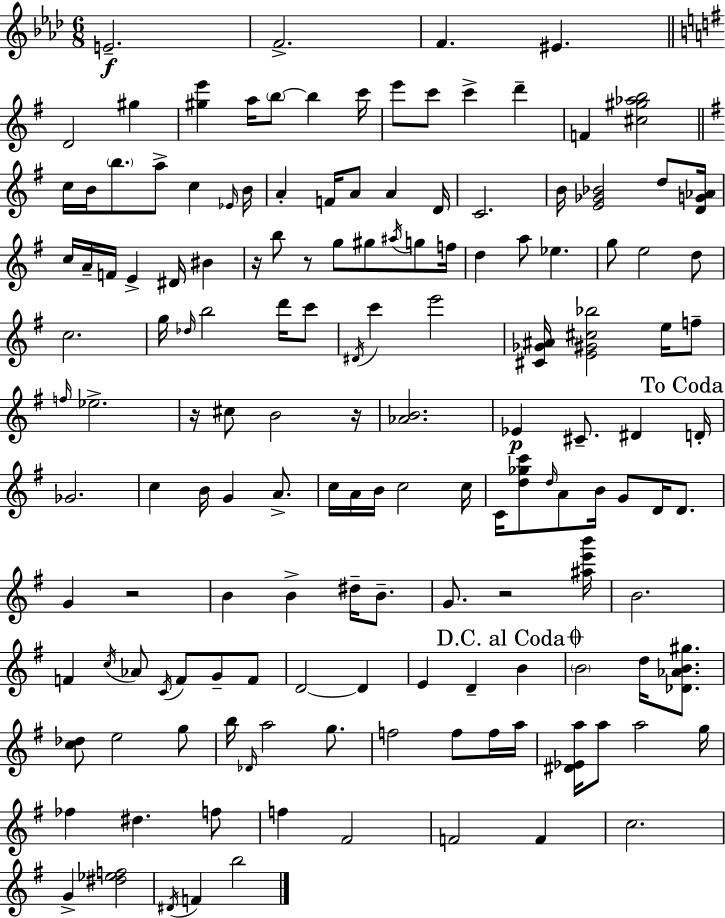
E4/h. F4/h. F4/q. E#4/q. D4/h G#5/q [G#5,E6]/q A5/s B5/e B5/q C6/s E6/e C6/e C6/q D6/q F4/q [C#5,G#5,Ab5,B5]/h C5/s B4/s B5/e. A5/e C5/q {Eb4/s} B4/s A4/q F4/s A4/e A4/q D4/s C4/h. B4/s [E4,Gb4,Bb4]/h D5/e [D4,G4,Ab4]/s C5/s A4/s F4/s E4/q D#4/s B#4/q R/s B5/e R/e G5/e G#5/e {A#5/s} G5/e F5/s D5/q A5/e Eb5/q. G5/e E5/h D5/e C5/h. G5/s {Db5/s} B5/h D6/s C6/e {D#4/s} C6/q E6/h [C#4,Gb4,A#4]/s [E4,G#4,C#5,Bb5]/h E5/s F5/e {F5/s} Eb5/h. R/s C#5/e B4/h R/s [Ab4,B4]/h. Eb4/q C#4/e. D#4/q D4/s Gb4/h. C5/q B4/s G4/q A4/e. C5/s A4/s B4/s C5/h C5/s C4/s [D5,Gb5,C6]/e {D5/s} A4/e B4/s G4/e D4/s D4/e. G4/q R/h B4/q B4/q D#5/s B4/e. G4/e. R/h [A#5,E6,B6]/s B4/h. F4/q {C5/s} Ab4/e {C4/s} F4/e G4/e F4/e D4/h D4/q E4/q D4/q B4/q B4/h D5/s [Db4,Ab4,B4,G#5]/e. [C5,Db5]/e E5/h G5/e B5/s {Db4/s} A5/h G5/e. F5/h F5/e F5/s A5/s [D#4,Eb4,A5]/s A5/e A5/h G5/s Fb5/q D#5/q. F5/e F5/q F#4/h F4/h F4/q C5/h. G4/q [D#5,Eb5,F5]/h {D#4/s} F4/q B5/h